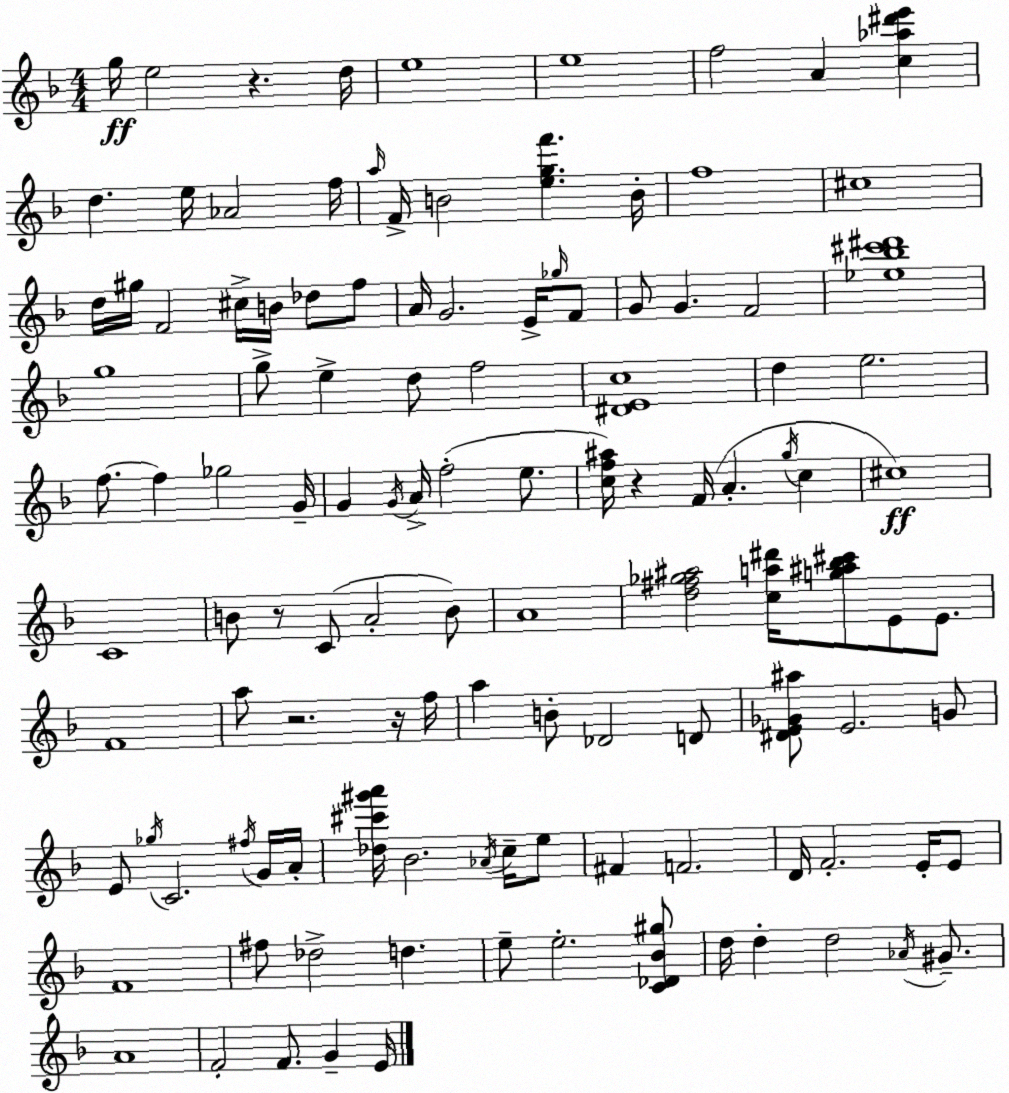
X:1
T:
M:4/4
L:1/8
K:F
!ff!g/2 e4 z3 d/2 | e8 | e8 | f4 A2 [c_a^d'e']2 |
d3 e/2 _A4 f/2 | {a/2} !accent!F/2 =B4 [egf']3 .=B/2 | f8 | ^c8 |
d/2 ^g/2 F4 !accent!^c/2 =B/2 _d f | A/2 G6 !accent!E/2 {_g/2} F | G G3 F4 | [_eb^c'^d']8 |
g8 | !accent!g !accent!e2 d f4 | [^DEc]8 | d2 e6 |
f3/2- f2 _g4 !tenuto!=G/2 | G2 {/G/2} !accent!A/2 (.f4 e3/2 | [cf^a]/2) z2 (F/2 .=A3 {/g/2} c2 | !ff!^c8) |
C8 | =B z (C .A4 =B) | A8 | [d^f_g^a]4 [c=a^d']/2 [=g^ab^c'] E E3/2 |
F8 | a z6 z/2 f/2 | a2 .=B _D4 =D | [^DE_G^a] E6 =G |
E {/_g/2} C6 {/^f/2} =G/2 .A/2 | [_d^c'^g'a']/2 B6 {/_A/2} !tenuto!=c/2 e | ^F2 =F6 | D/2 .F6 .E/2 E |
F8 | ^f !accent!_d4 =d3 | !tenuto!e .e6 [C_DB^g] | d/2 .d2 d4 {/_A/2} !tenuto!^G3/2 |
A8 | .F4 F3/2 !tenuto!G2 E/2 |]